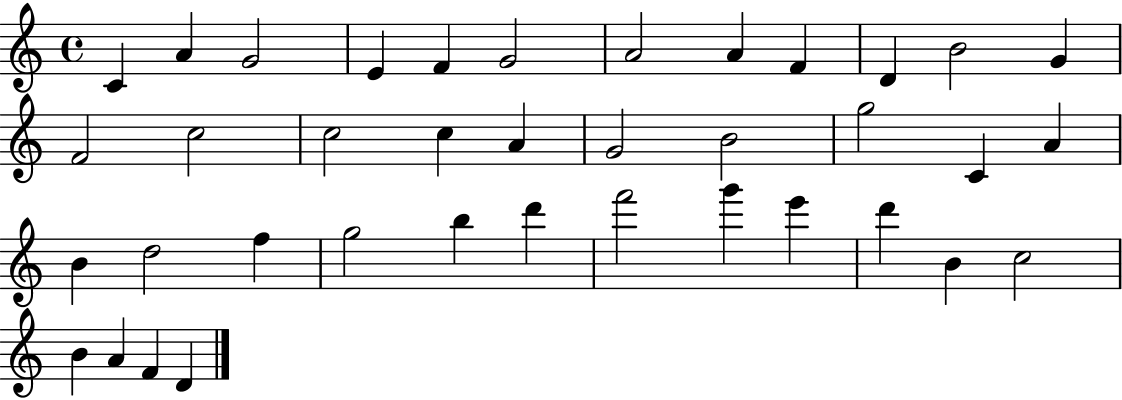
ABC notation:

X:1
T:
M:C
L:1/8
K:C
C2 A2 G4 | E2 F2 G4 | A4 A2 F2 | D2 B4 G2 |
F4 c4 | c4 c2 A2 | G4 B4 | g4 C2 A2 |
B2 d4 f2 | g4 b2 d'2 | f'4 g'2 e'2 | d'2 B2 c4 |
B2 A2 F2 D2 |]